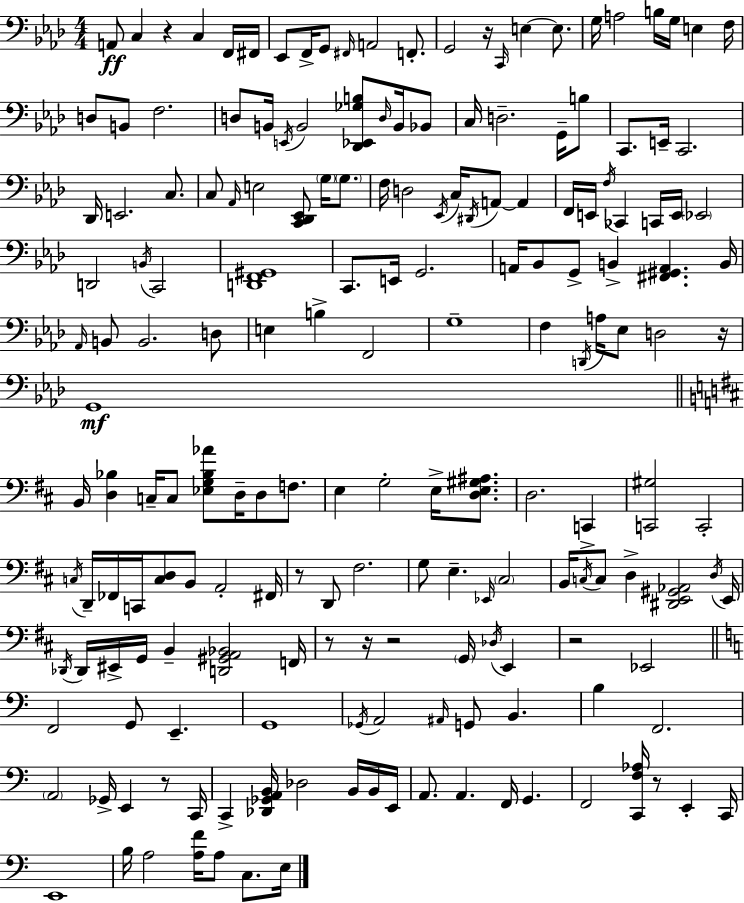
X:1
T:
M:4/4
L:1/8
K:Ab clef=bass
!ff!=A,, C,2 z2 C,2 F,,/2 ^F,,/2 | E,, !accent!F,,/2 G,, {^F,,/2} =A,,4 .=F,,3/2 | G,,4 z/2 {C,,/2} =E,2- =E,3/2 | G,/2 =A,4 =B,/2 G,/2 =E,2 F,/2 |
=D, =B,, F,6 | =D, =B,,/2 {/=E,,/2} =B,,4 [_D,,_E,,_G,=B,] {=D,/2} =B,,/2 _B,, | C,/2 !tenuto!=D,6 !tenuto!G,,/2 =B, | C,,3/2 !tenuto!=E,,/2 C,,6 |
D,,/2 =E,,6 C,3/2 | C, {A,,/2} =E,4 [C,,D,,_E,,] G,/2 G,3/2 | F,/2 =D,4 {/E,,/2} C,/2 {/^D,,/2} =A,,- =A,,2 | F,,/2 =E,,/2 {/F,/2} _C,,2 =C,,/2 =E,,/2 _E,,4 |
=D,,4 {/=B,,/2} C,,4 | [=D,,F,,^G,,]8 | C,,3/2 =E,,/2 G,,6 | =A,,/2 B,, !accent!G,, !accent!=B,,2 [^F,,^G,,=A,,]3 =B,,/2 |
{A,,/2} =B,, =B,,6 =D, | =E,2 !accent!=B,2 F,,4 | !tenuto!G,8 | F,2 {/=D,,/2} =A,/2 E, =D,4 z/2 |
!mf!G,,8 ||
K:D clef=bass
B,,/2 [D,_B,]2 !tenuto!=C,/2 =C, [_E,G,_B,_A] !tenuto!D,/2 D, =F,3/2 | E,2 .G,4 !accent!E,/2 [D,E,^G,^A,]3/2 | D,6 !accent!=C,,2 | [=C,,^G,]4 .=C,,4 |
{/=C,/2} !tenuto!D,,/2 _F,,/2 =C,,/2 [=C,D,] B,, .A,,4 ^F,,/2 | z D,, F,6 | G, !tenuto!E,3 {_E,,/2} C,4 | B,,/2 {/=C,/2} =C, !accent!D,2 [^D,,E,,^G,,_A,,]4 {/=D,/2} E,,/2 |
{/_D,,/2} _D,,/2 !accent!^E,,/2 G,,/2 !tenuto!B,,2 [=D,,^G,,A,,_B,,]4 =F,,/2 | z z/2 z4 G,,/2 {/_D,/2} E,,2 | z4 _E,,4 ||
K:C clef=bass
F,,4 G,, !tenuto!E,,3 | G,,8 | {/_G,,/2} A,,4 {^A,,/2} =G,, B,,3 | B,2 F,,6 |
A,,4 !accent!_G,,/2 E,,2 z C,,/2 | !accent!C,,2 [_D,,_G,,A,,B,,]/2 _D,4 B,,/2 B,,/2 E,,/2 | A,,3/2 A,,3 F,,/2 G,,3 | F,,4 [C,,F,_A,]/2 z .E,,2 C,,/2 |
E,,8 | B,/2 A,4 [A,F]/2 A, C,3/2 E,/2 |]